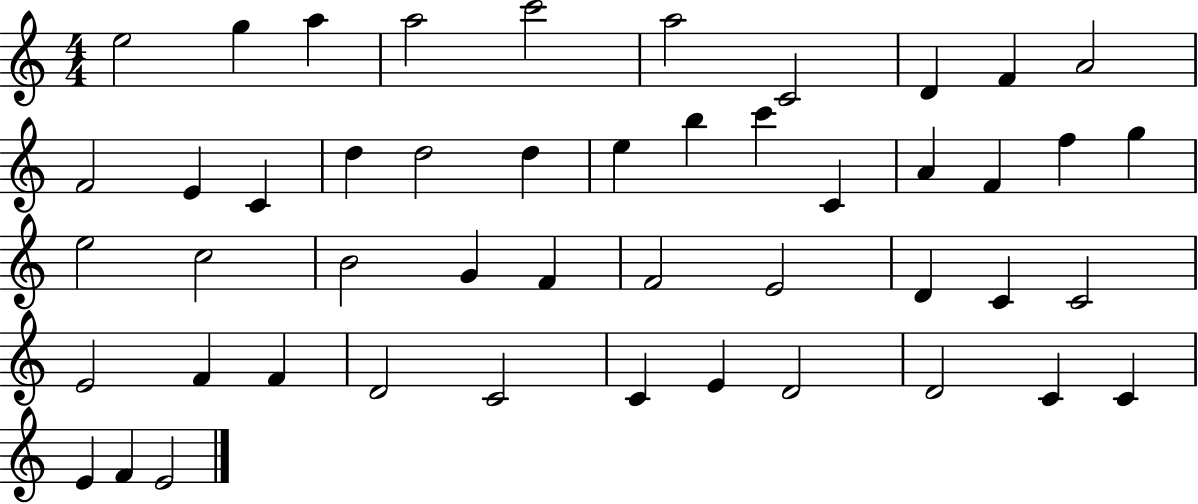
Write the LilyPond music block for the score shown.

{
  \clef treble
  \numericTimeSignature
  \time 4/4
  \key c \major
  e''2 g''4 a''4 | a''2 c'''2 | a''2 c'2 | d'4 f'4 a'2 | \break f'2 e'4 c'4 | d''4 d''2 d''4 | e''4 b''4 c'''4 c'4 | a'4 f'4 f''4 g''4 | \break e''2 c''2 | b'2 g'4 f'4 | f'2 e'2 | d'4 c'4 c'2 | \break e'2 f'4 f'4 | d'2 c'2 | c'4 e'4 d'2 | d'2 c'4 c'4 | \break e'4 f'4 e'2 | \bar "|."
}